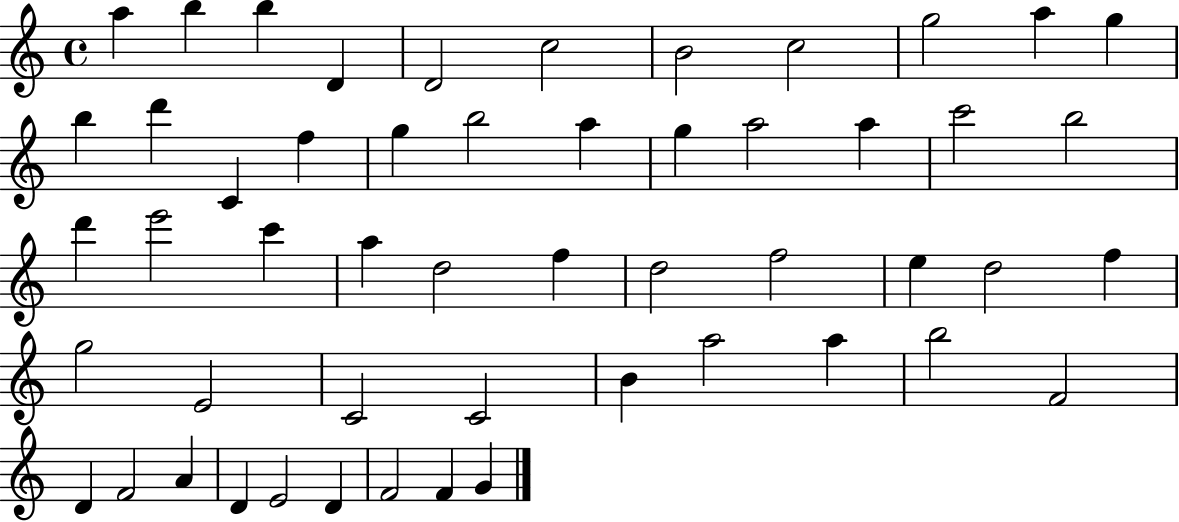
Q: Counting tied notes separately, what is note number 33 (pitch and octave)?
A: D5